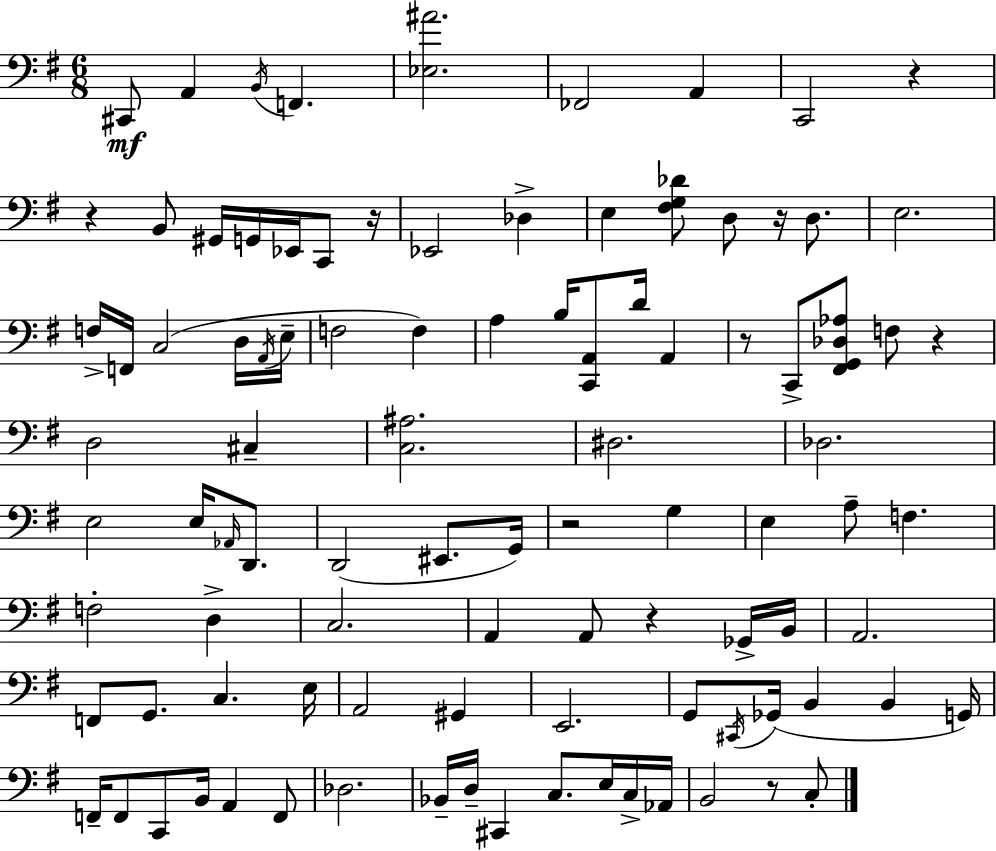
X:1
T:
M:6/8
L:1/8
K:G clef=bass
!mf!^C,, A,,2 {/B,,/2} =F,,3 | [_E,^A]6 | _F,,4 A,,2 | C,,4 z2 |
z2 B,, ^G,,/2 =G,,/2 _E,,/2 C,, z/2 | _E,,4 !accent!_D,2 | E,2 [F,G,_D] =D, z/2 =D,3/2 | E,6 |
!accent!=F,/2 =F,,/2 (C,4 D,/2 {/A,,/2} !tenuto!E,/2 | =F,4 =F,2) | A,2 B,/2 [C,,A,,] D/2 A,,2 | z !accent!C,, [F,,G,,_D,_A,] =F, z2 |
D,4 !tenuto!^C,2 | [C,^A,]6 | ^D,6 | _D,6 |
E,4 E,/2 {_A,,/2} D,,3/2 | (D,,4 ^E,,3/2 G,,/2) | z4 G,2 | E,2 !tenuto!A, =F,3 |
.=F,4 !accent!D,2 | C,6 | A,,2 A,, z2 !accent!_G,,/2 B,,/2 | A,,6 |
=F,, G,,3/2 C,3 E,/2 | A,,4 ^G,,2 | E,,6 | G,, {/^C,,/2} (_G,,/2 B,,2 B,,2 =G,,/2) |
!tenuto!=F,,/2 =F,, C,, B,,/2 A,,2 =F,, | _D,6 | !tenuto!_B,,/2 !tenuto!D,/2 ^C,,2 =C,3/2 E,/2 !accent!=C,/2 _A,,/2 | B,,4 z .C, |]